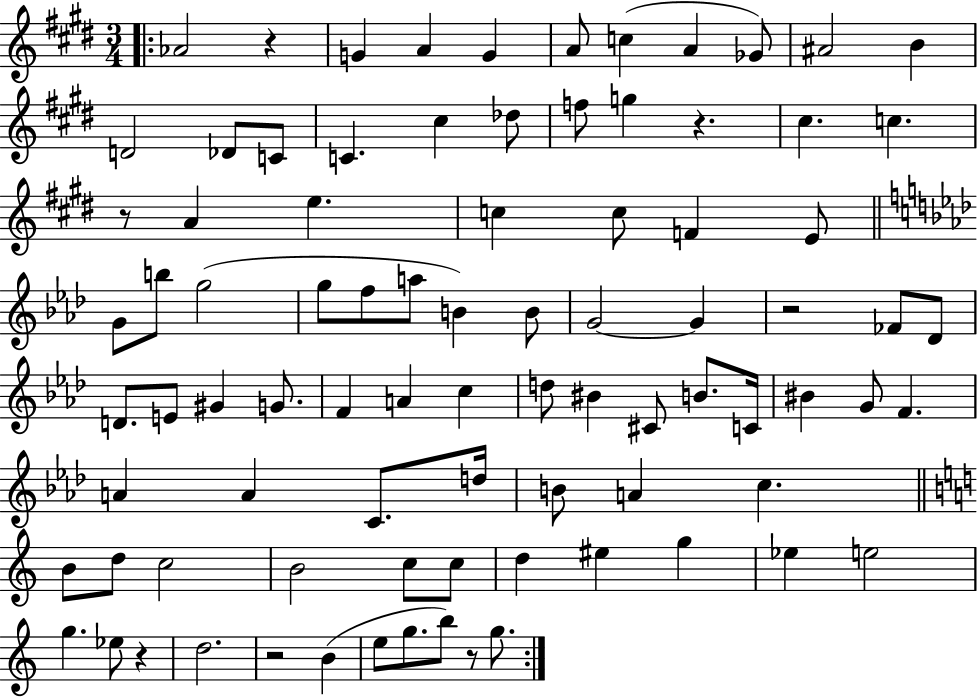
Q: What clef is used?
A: treble